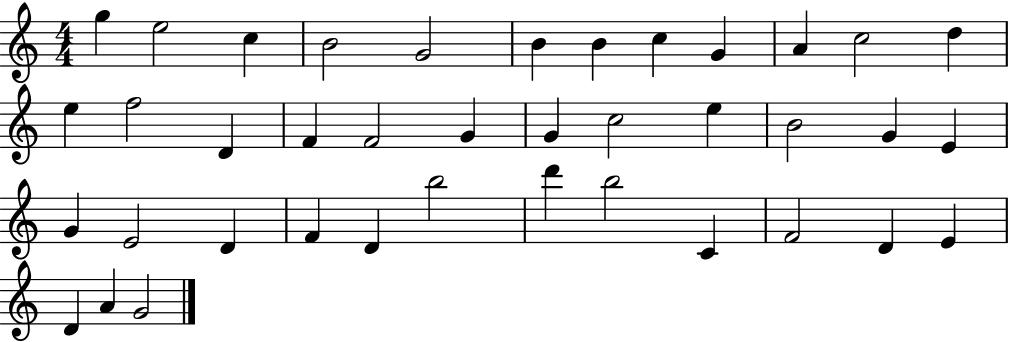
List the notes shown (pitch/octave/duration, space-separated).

G5/q E5/h C5/q B4/h G4/h B4/q B4/q C5/q G4/q A4/q C5/h D5/q E5/q F5/h D4/q F4/q F4/h G4/q G4/q C5/h E5/q B4/h G4/q E4/q G4/q E4/h D4/q F4/q D4/q B5/h D6/q B5/h C4/q F4/h D4/q E4/q D4/q A4/q G4/h